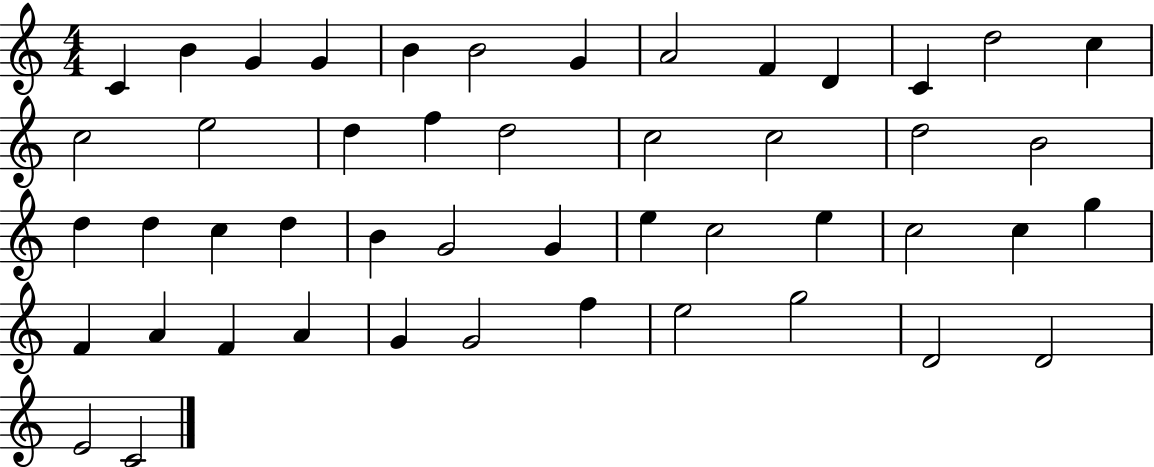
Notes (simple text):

C4/q B4/q G4/q G4/q B4/q B4/h G4/q A4/h F4/q D4/q C4/q D5/h C5/q C5/h E5/h D5/q F5/q D5/h C5/h C5/h D5/h B4/h D5/q D5/q C5/q D5/q B4/q G4/h G4/q E5/q C5/h E5/q C5/h C5/q G5/q F4/q A4/q F4/q A4/q G4/q G4/h F5/q E5/h G5/h D4/h D4/h E4/h C4/h